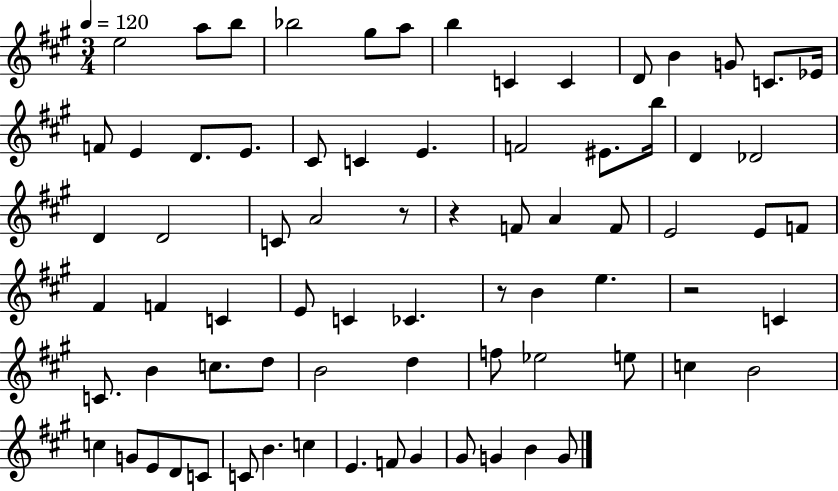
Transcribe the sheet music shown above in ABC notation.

X:1
T:
M:3/4
L:1/8
Q:1/4=120
K:A
e4 a b | _b4 g a | b2 =C2 =C2 | D B2 =G =C3/2 _E/2 |
=F E2 D3/2 E3/2 | C =C2 E3 | =F4 ^E3/2 b/2 | D2 _D4 |
D2 D4 | =C A4 z | z2 =F A2 =F | E4 E =F |
F2 =F2 =C2 | E =C2 _C3 | z B2 e3 | z4 =C2 |
=C3/2 B2 =c3/2 d | B4 d2 | =f _e4 =e | =c2 B4 |
=c2 =G E D =C | =C B3 =c2 | E3 =F G2 | G =G2 B2 =G |]